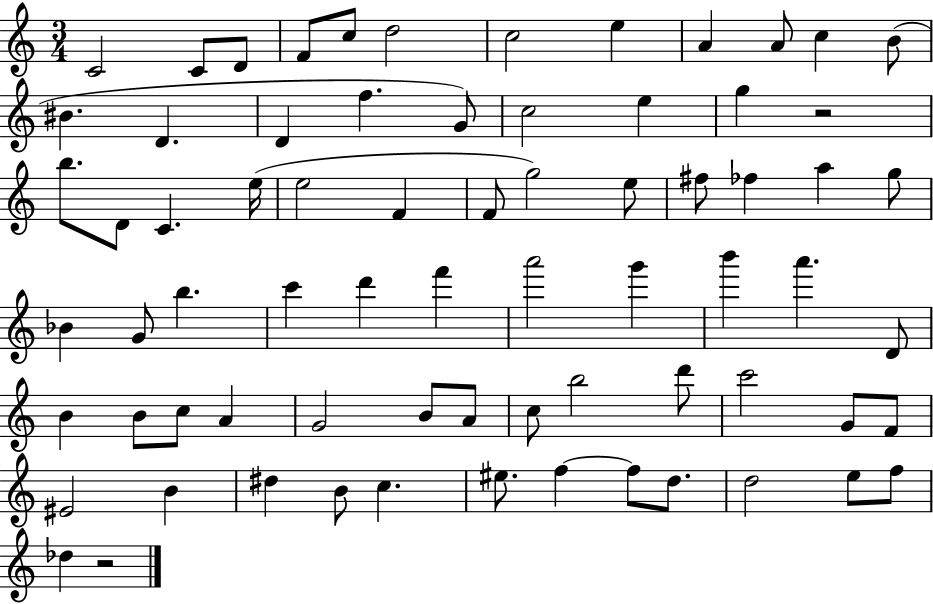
C4/h C4/e D4/e F4/e C5/e D5/h C5/h E5/q A4/q A4/e C5/q B4/e B#4/q. D4/q. D4/q F5/q. G4/e C5/h E5/q G5/q R/h B5/e. D4/e C4/q. E5/s E5/h F4/q F4/e G5/h E5/e F#5/e Fb5/q A5/q G5/e Bb4/q G4/e B5/q. C6/q D6/q F6/q A6/h G6/q B6/q A6/q. D4/e B4/q B4/e C5/e A4/q G4/h B4/e A4/e C5/e B5/h D6/e C6/h G4/e F4/e E#4/h B4/q D#5/q B4/e C5/q. E#5/e. F5/q F5/e D5/e. D5/h E5/e F5/e Db5/q R/h